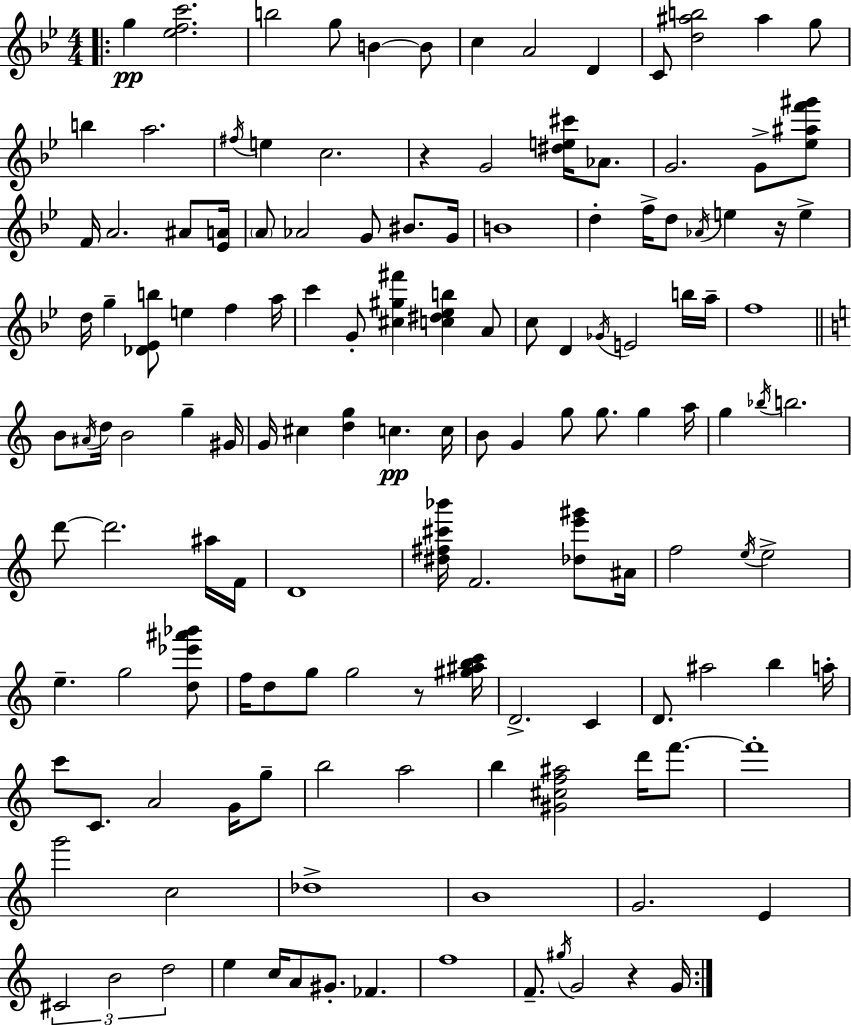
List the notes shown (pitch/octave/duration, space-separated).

G5/q [Eb5,F5,C6]/h. B5/h G5/e B4/q B4/e C5/q A4/h D4/q C4/e [D5,A#5,B5]/h A#5/q G5/e B5/q A5/h. {F#5/s} E5/q C5/h. R/q G4/h [D#5,E5,C#6]/s Ab4/e. G4/h. G4/e [Eb5,A#5,F6,G#6]/e F4/s A4/h. A#4/e [Eb4,A4]/s A4/e Ab4/h G4/e B#4/e. G4/s B4/w D5/q F5/s D5/e {Ab4/s} E5/q R/s E5/q D5/s G5/q [Db4,Eb4,B5]/e E5/q F5/q A5/s C6/q G4/e [C#5,G#5,F#6]/q [C5,D#5,Eb5,B5]/q A4/e C5/e D4/q {Gb4/s} E4/h B5/s A5/s F5/w B4/e {A#4/s} D5/s B4/h G5/q G#4/s G4/s C#5/q [D5,G5]/q C5/q. C5/s B4/e G4/q G5/e G5/e. G5/q A5/s G5/q {Bb5/s} B5/h. D6/e D6/h. A#5/s F4/s D4/w [D#5,F#5,C#6,Bb6]/s F4/h. [Db5,E6,G#6]/e A#4/s F5/h {E5/s} E5/h E5/q. G5/h [D5,Eb6,A#6,Bb6]/e F5/s D5/e G5/e G5/h R/e [G#5,A#5,B5,C6]/s D4/h. C4/q D4/e. A#5/h B5/q A5/s C6/e C4/e. A4/h G4/s G5/e B5/h A5/h B5/q [G#4,C#5,F5,A#5]/h D6/s F6/e. F6/w G6/h C5/h Db5/w B4/w G4/h. E4/q 3(C#4/h B4/h D5/h) E5/q C5/s A4/e G#4/e. Fb4/q. F5/w F4/e. {G#5/s} G4/h R/q G4/s